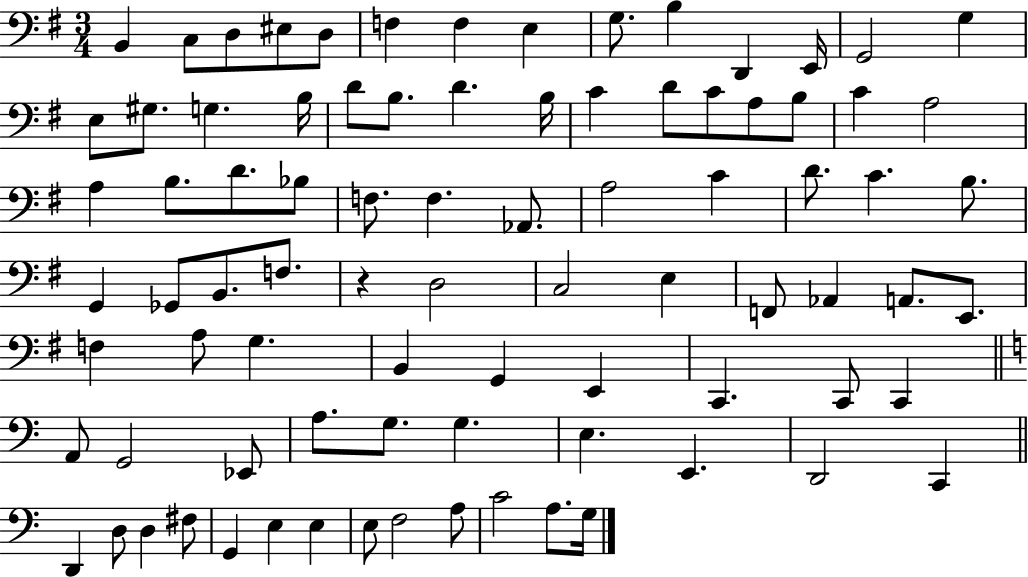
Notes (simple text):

B2/q C3/e D3/e E#3/e D3/e F3/q F3/q E3/q G3/e. B3/q D2/q E2/s G2/h G3/q E3/e G#3/e. G3/q. B3/s D4/e B3/e. D4/q. B3/s C4/q D4/e C4/e A3/e B3/e C4/q A3/h A3/q B3/e. D4/e. Bb3/e F3/e. F3/q. Ab2/e. A3/h C4/q D4/e. C4/q. B3/e. G2/q Gb2/e B2/e. F3/e. R/q D3/h C3/h E3/q F2/e Ab2/q A2/e. E2/e. F3/q A3/e G3/q. B2/q G2/q E2/q C2/q. C2/e C2/q A2/e G2/h Eb2/e A3/e. G3/e. G3/q. E3/q. E2/q. D2/h C2/q D2/q D3/e D3/q F#3/e G2/q E3/q E3/q E3/e F3/h A3/e C4/h A3/e. G3/s